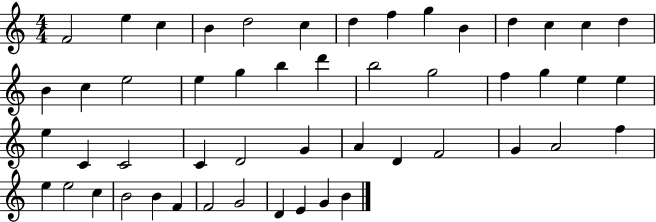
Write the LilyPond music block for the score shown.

{
  \clef treble
  \numericTimeSignature
  \time 4/4
  \key c \major
  f'2 e''4 c''4 | b'4 d''2 c''4 | d''4 f''4 g''4 b'4 | d''4 c''4 c''4 d''4 | \break b'4 c''4 e''2 | e''4 g''4 b''4 d'''4 | b''2 g''2 | f''4 g''4 e''4 e''4 | \break e''4 c'4 c'2 | c'4 d'2 g'4 | a'4 d'4 f'2 | g'4 a'2 f''4 | \break e''4 e''2 c''4 | b'2 b'4 f'4 | f'2 g'2 | d'4 e'4 g'4 b'4 | \break \bar "|."
}